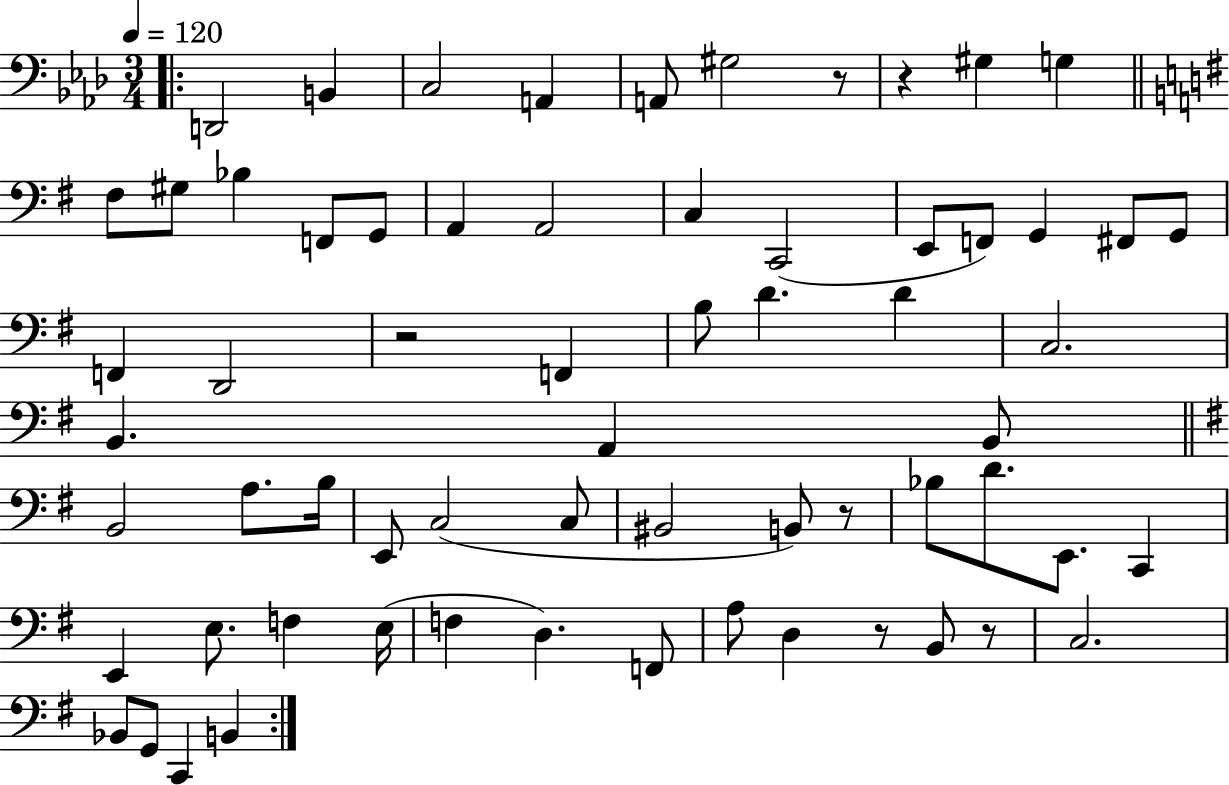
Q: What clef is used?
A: bass